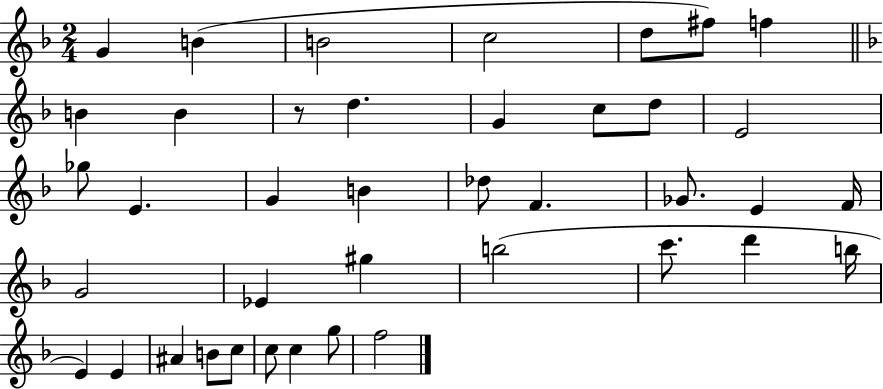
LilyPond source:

{
  \clef treble
  \numericTimeSignature
  \time 2/4
  \key f \major
  g'4 b'4( | b'2 | c''2 | d''8 fis''8) f''4 | \break \bar "||" \break \key d \minor b'4 b'4 | r8 d''4. | g'4 c''8 d''8 | e'2 | \break ges''8 e'4. | g'4 b'4 | des''8 f'4. | ges'8. e'4 f'16 | \break g'2 | ees'4 gis''4 | b''2( | c'''8. d'''4 b''16 | \break e'4) e'4 | ais'4 b'8 c''8 | c''8 c''4 g''8 | f''2 | \break \bar "|."
}